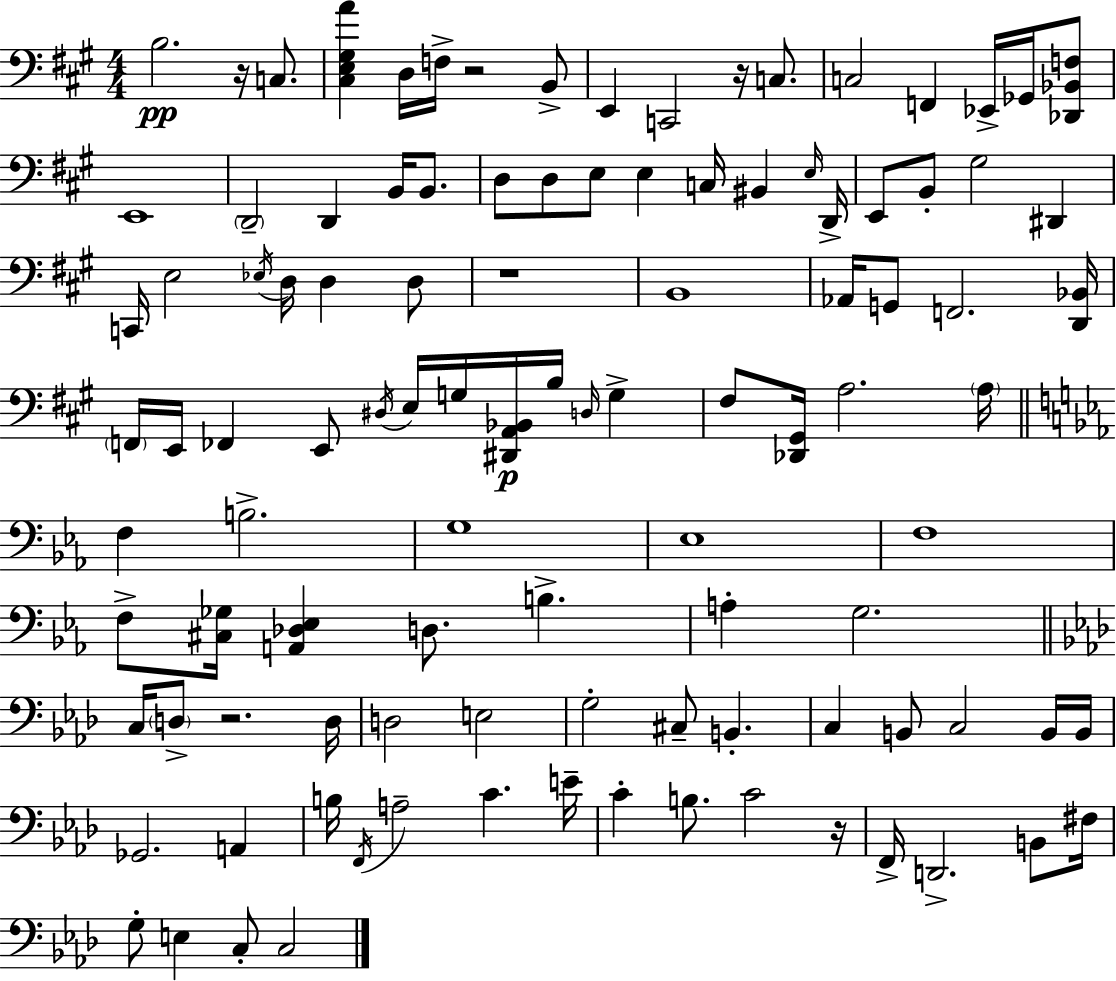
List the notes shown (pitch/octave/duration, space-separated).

B3/h. R/s C3/e. [C#3,E3,G#3,A4]/q D3/s F3/s R/h B2/e E2/q C2/h R/s C3/e. C3/h F2/q Eb2/s Gb2/s [Db2,Bb2,F3]/e E2/w D2/h D2/q B2/s B2/e. D3/e D3/e E3/e E3/q C3/s B#2/q {E3/s} D2/s E2/e B2/e G#3/h D#2/q C2/s E3/h {Eb3/s} D3/s D3/q D3/e R/w B2/w Ab2/s G2/e F2/h. [D2,Bb2]/s F2/s E2/s Fb2/q E2/e {D#3/s} E3/s G3/s [D#2,A2,Bb2]/s B3/s {D3/s} G3/q F#3/e [Db2,G#2]/s A3/h. A3/s F3/q B3/h. G3/w Eb3/w F3/w F3/e [C#3,Gb3]/s [A2,Db3,Eb3]/q D3/e. B3/q. A3/q G3/h. C3/s D3/e R/h. D3/s D3/h E3/h G3/h C#3/e B2/q. C3/q B2/e C3/h B2/s B2/s Gb2/h. A2/q B3/s {F2/s} A3/h C4/q. E4/s C4/q B3/e. C4/h R/s F2/s D2/h. B2/e F#3/s G3/e E3/q C3/e C3/h